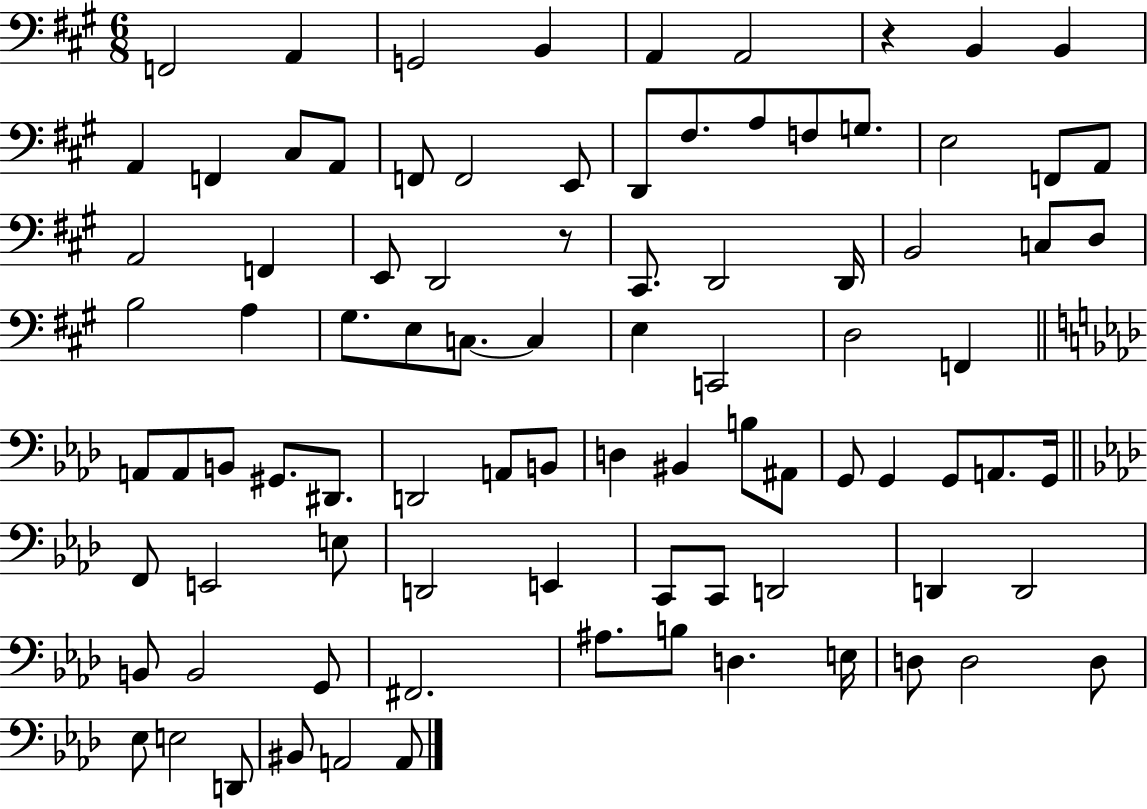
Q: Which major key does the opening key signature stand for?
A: A major